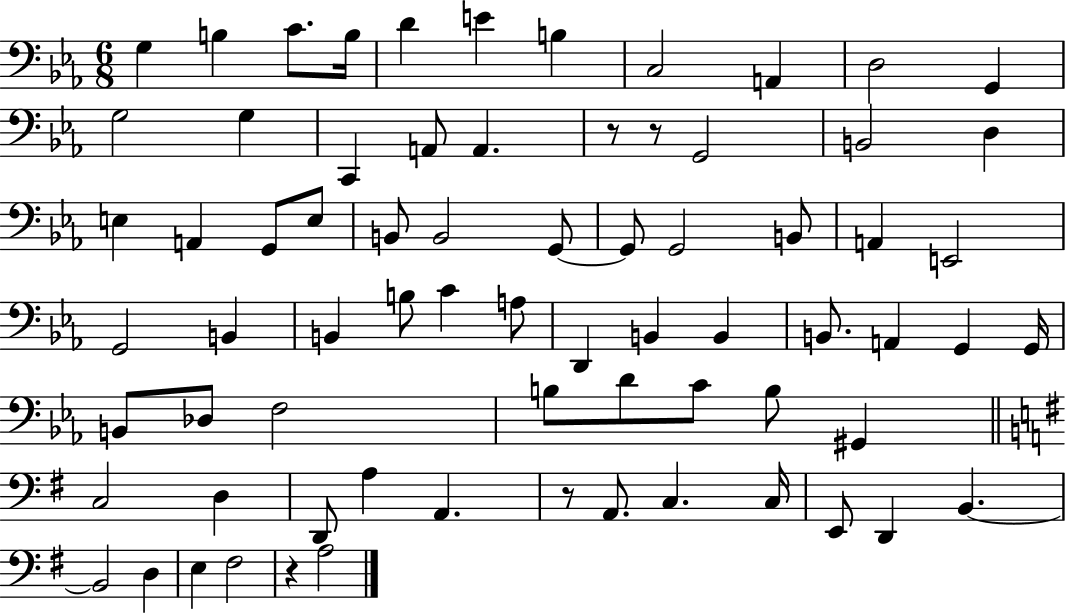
G3/q B3/q C4/e. B3/s D4/q E4/q B3/q C3/h A2/q D3/h G2/q G3/h G3/q C2/q A2/e A2/q. R/e R/e G2/h B2/h D3/q E3/q A2/q G2/e E3/e B2/e B2/h G2/e G2/e G2/h B2/e A2/q E2/h G2/h B2/q B2/q B3/e C4/q A3/e D2/q B2/q B2/q B2/e. A2/q G2/q G2/s B2/e Db3/e F3/h B3/e D4/e C4/e B3/e G#2/q C3/h D3/q D2/e A3/q A2/q. R/e A2/e. C3/q. C3/s E2/e D2/q B2/q. B2/h D3/q E3/q F#3/h R/q A3/h